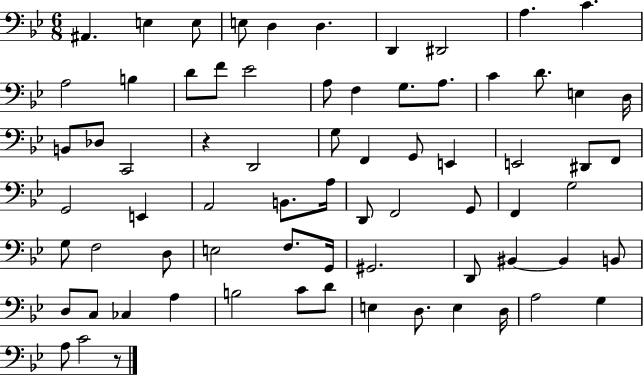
A#2/q. E3/q E3/e E3/e D3/q D3/q. D2/q D#2/h A3/q. C4/q. A3/h B3/q D4/e F4/e Eb4/h A3/e F3/q G3/e. A3/e. C4/q D4/e. E3/q D3/s B2/e Db3/e C2/h R/q D2/h G3/e F2/q G2/e E2/q E2/h D#2/e F2/e G2/h E2/q A2/h B2/e. A3/s D2/e F2/h G2/e F2/q G3/h G3/e F3/h D3/e E3/h F3/e. G2/s G#2/h. D2/e B#2/q B#2/q B2/e D3/e C3/e Cb3/q A3/q B3/h C4/e D4/e E3/q D3/e. E3/q D3/s A3/h G3/q A3/e C4/h R/e